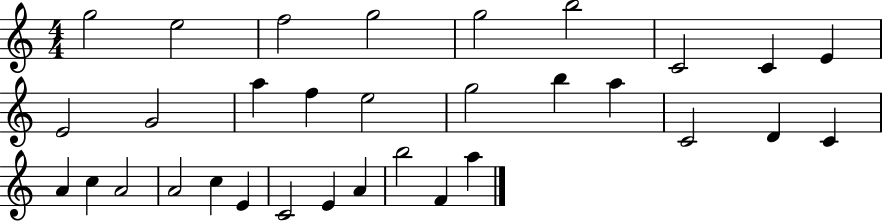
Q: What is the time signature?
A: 4/4